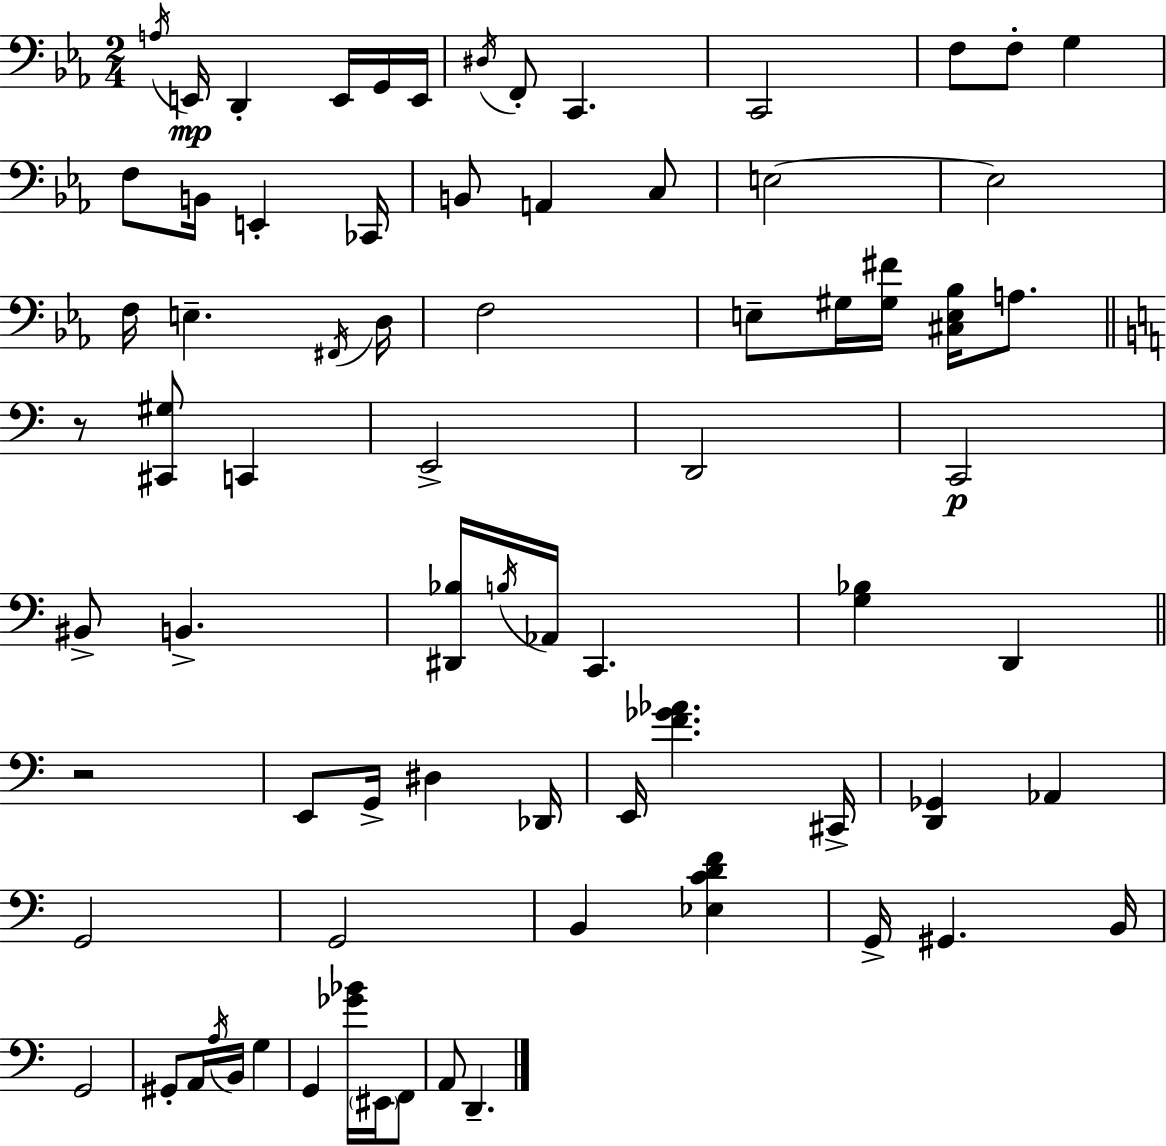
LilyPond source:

{
  \clef bass
  \numericTimeSignature
  \time 2/4
  \key c \minor
  \acciaccatura { a16 }\mp e,16 d,4-. e,16 g,16 e,16 | \acciaccatura { dis16 } f,8-. c,4. | c,2 | f8 f8-. g4 | \break f8 b,16 e,4-. ces,16 | b,8 a,4 c8 | e2~ | e2 | \break f16 e4.-- \acciaccatura { fis,16 } d16 | f2 | e8-- gis16 <gis fis'>16 <cis e bes>16 a8. | \bar "||" \break \key c \major r8 <cis, gis>8 c,4 | e,2-> | d,2 | c,2\p | \break bis,8-> b,4.-> | <dis, bes>16 \acciaccatura { b16 } aes,16 c,4. | <g bes>4 d,4 | \bar "||" \break \key c \major r2 | e,8 g,16-> dis4 des,16 | e,16 <f' ges' aes'>4. cis,16-> | <d, ges,>4 aes,4 | \break g,2 | g,2 | b,4 <ees c' d' f'>4 | g,16-> gis,4. b,16 | \break g,2 | gis,8-. a,16 \acciaccatura { a16 } b,16 g4 | g,4 <ges' bes'>16 \parenthesize eis,16 f,8 | a,8 d,4.-- | \break \bar "|."
}